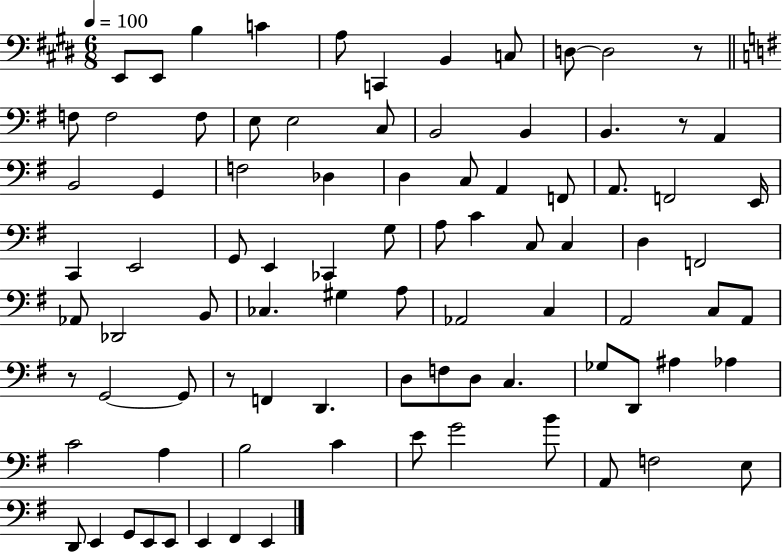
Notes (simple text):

E2/e E2/e B3/q C4/q A3/e C2/q B2/q C3/e D3/e D3/h R/e F3/e F3/h F3/e E3/e E3/h C3/e B2/h B2/q B2/q. R/e A2/q B2/h G2/q F3/h Db3/q D3/q C3/e A2/q F2/e A2/e. F2/h E2/s C2/q E2/h G2/e E2/q Cb2/q G3/e A3/e C4/q C3/e C3/q D3/q F2/h Ab2/e Db2/h B2/e Cb3/q. G#3/q A3/e Ab2/h C3/q A2/h C3/e A2/e R/e G2/h G2/e R/e F2/q D2/q. D3/e F3/e D3/e C3/q. Gb3/e D2/e A#3/q Ab3/q C4/h A3/q B3/h C4/q E4/e G4/h B4/e A2/e F3/h E3/e D2/e E2/q G2/e E2/e E2/e E2/q F#2/q E2/q